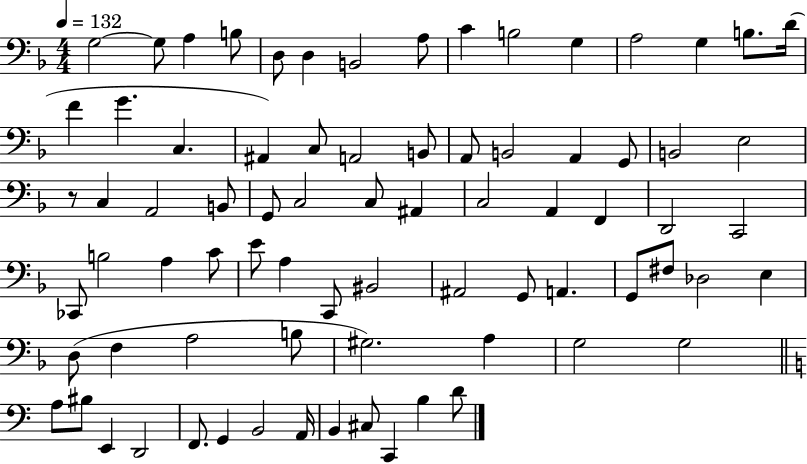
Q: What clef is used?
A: bass